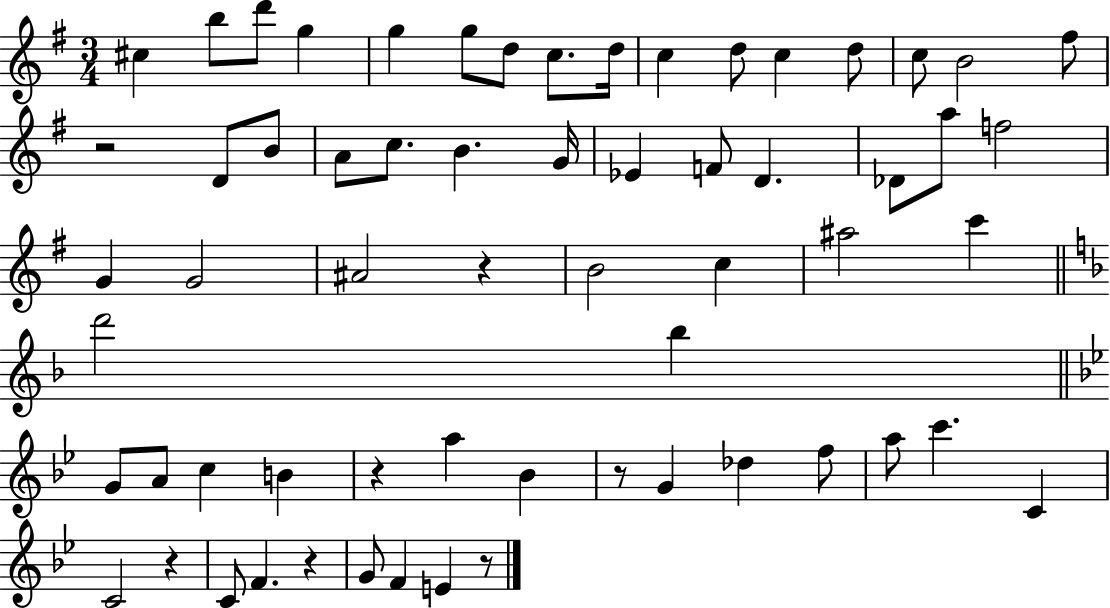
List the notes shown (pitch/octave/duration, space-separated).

C#5/q B5/e D6/e G5/q G5/q G5/e D5/e C5/e. D5/s C5/q D5/e C5/q D5/e C5/e B4/h F#5/e R/h D4/e B4/e A4/e C5/e. B4/q. G4/s Eb4/q F4/e D4/q. Db4/e A5/e F5/h G4/q G4/h A#4/h R/q B4/h C5/q A#5/h C6/q D6/h Bb5/q G4/e A4/e C5/q B4/q R/q A5/q Bb4/q R/e G4/q Db5/q F5/e A5/e C6/q. C4/q C4/h R/q C4/e F4/q. R/q G4/e F4/q E4/q R/e